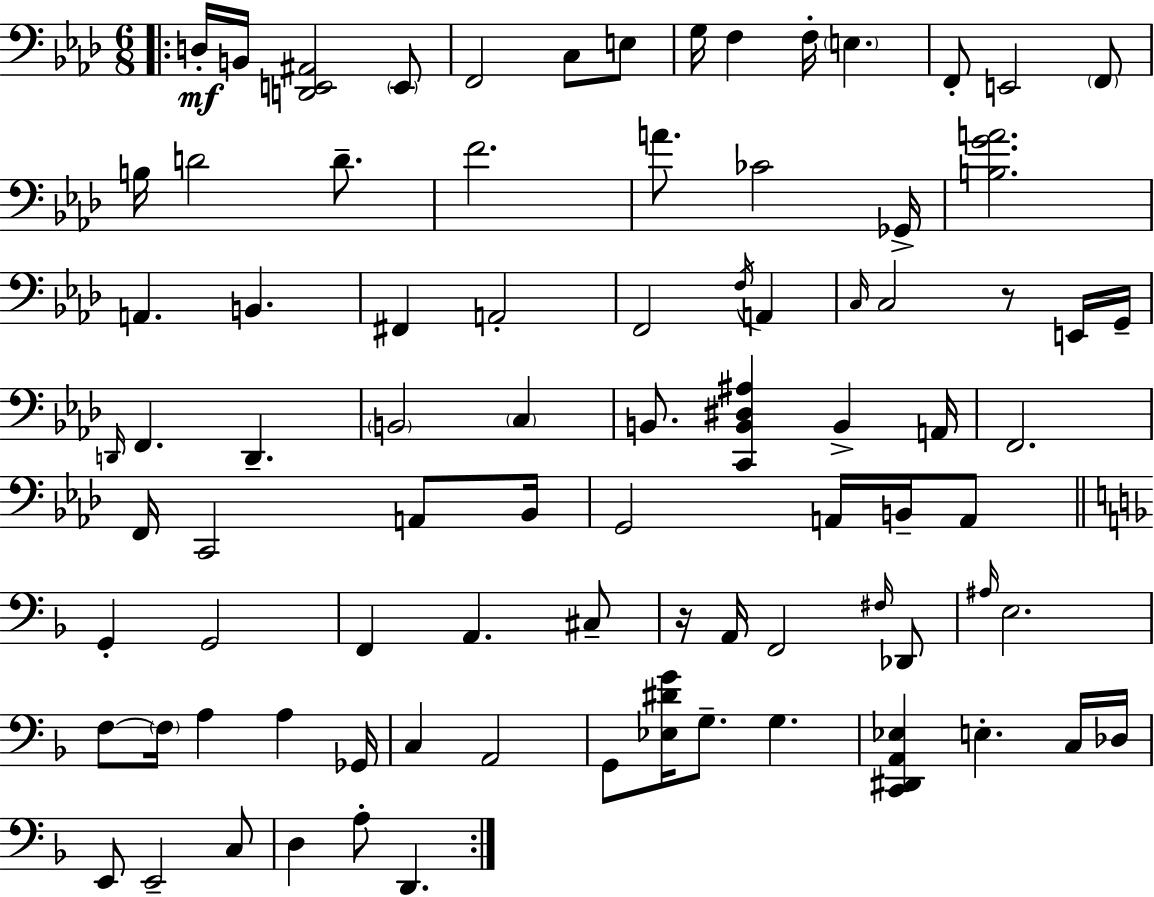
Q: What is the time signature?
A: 6/8